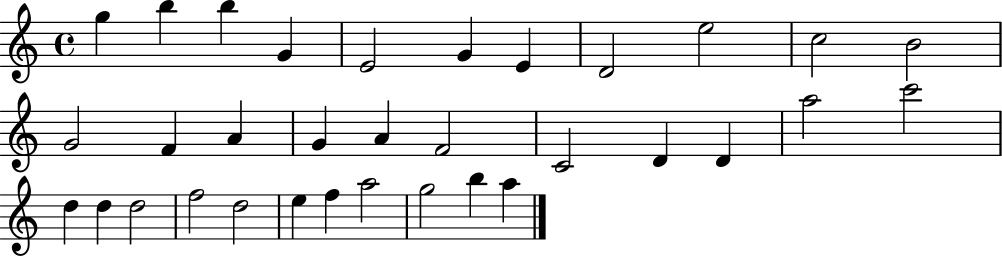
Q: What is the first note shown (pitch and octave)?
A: G5